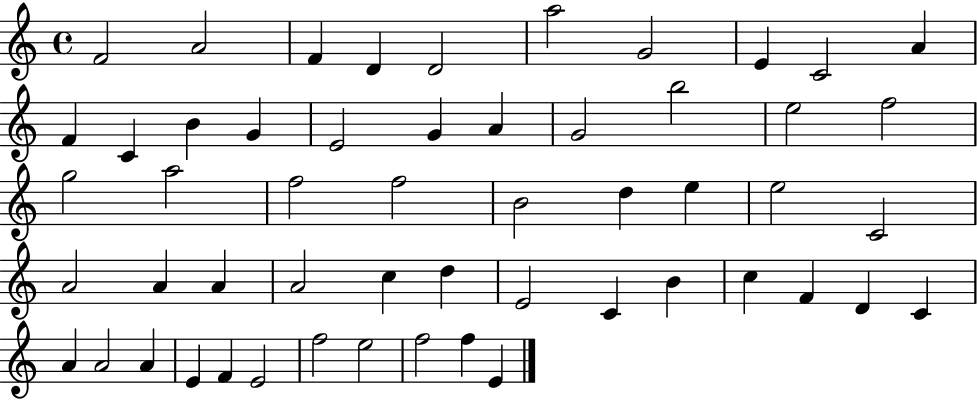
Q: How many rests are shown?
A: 0